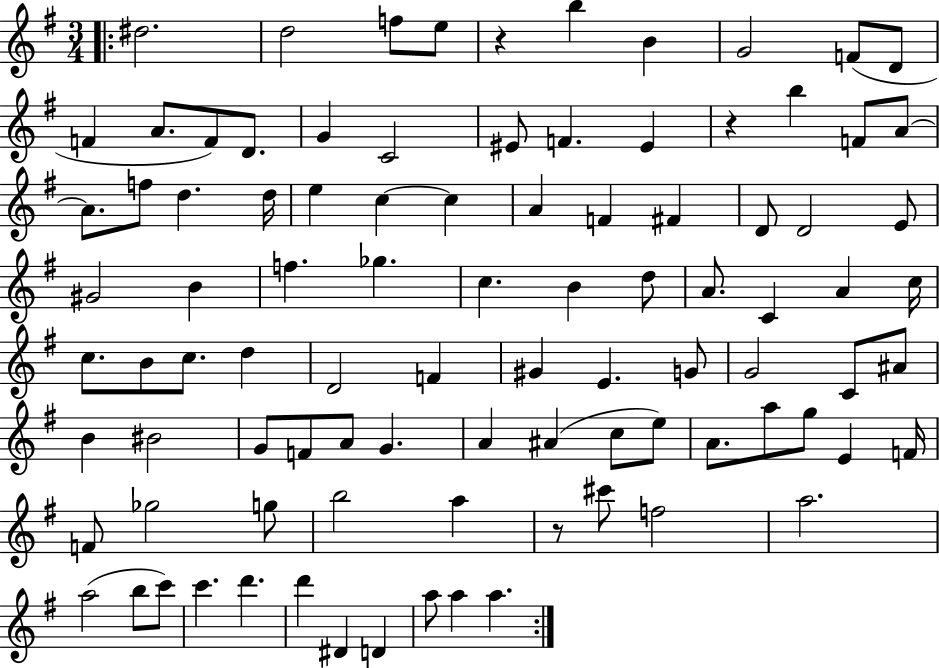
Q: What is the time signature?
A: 3/4